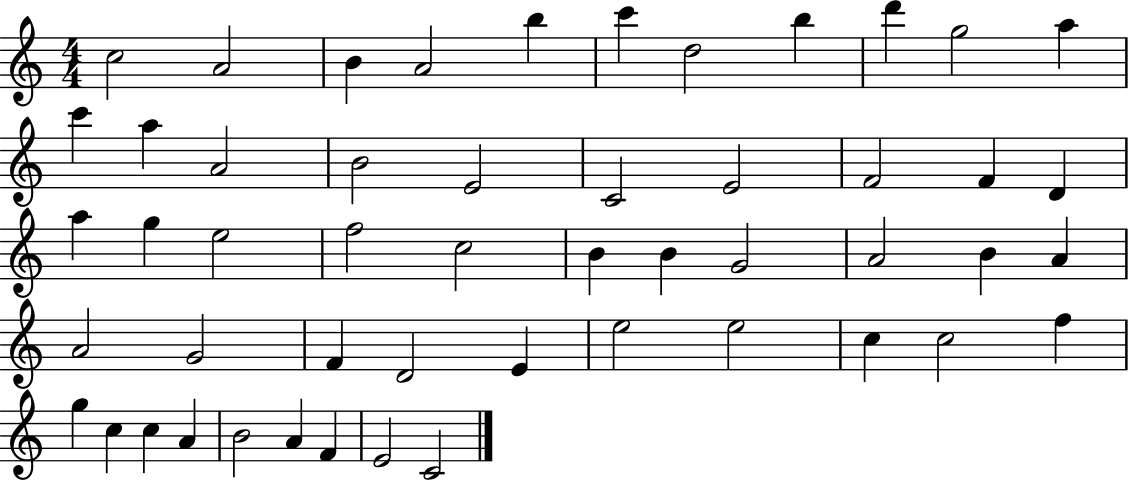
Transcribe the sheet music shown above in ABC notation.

X:1
T:
M:4/4
L:1/8
K:C
c4 A4 | B2 A4 b2 | c'2 d4 b2 | d'2 g4 a2 |
c'2 a2 A4 | B4 E4 | C4 E4 | F4 F2 D2 |
a2 g2 e4 | f4 c4 | B2 B2 G4 | A4 B2 A2 |
A4 G4 | F2 D4 E2 | e4 e4 | c2 c4 f2 |
g2 c2 c2 A2 | B4 A2 F2 | E4 C4 |]